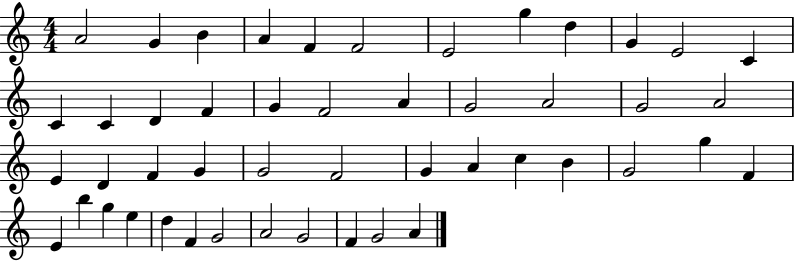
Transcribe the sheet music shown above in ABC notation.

X:1
T:
M:4/4
L:1/8
K:C
A4 G2 B2 | A2 F2 F4 | E4 g2 d2 | G2 E4 C2 |
C2 C2 D2 F2 | G2 F4 A2 | G4 A4 | G4 A4 |
E2 D2 F2 G2 | G4 F4 | G2 A2 c2 B2 | G4 g2 F2 |
E2 b2 g2 e2 | d2 F2 G4 | A4 G4 | F2 G4 A2 |]